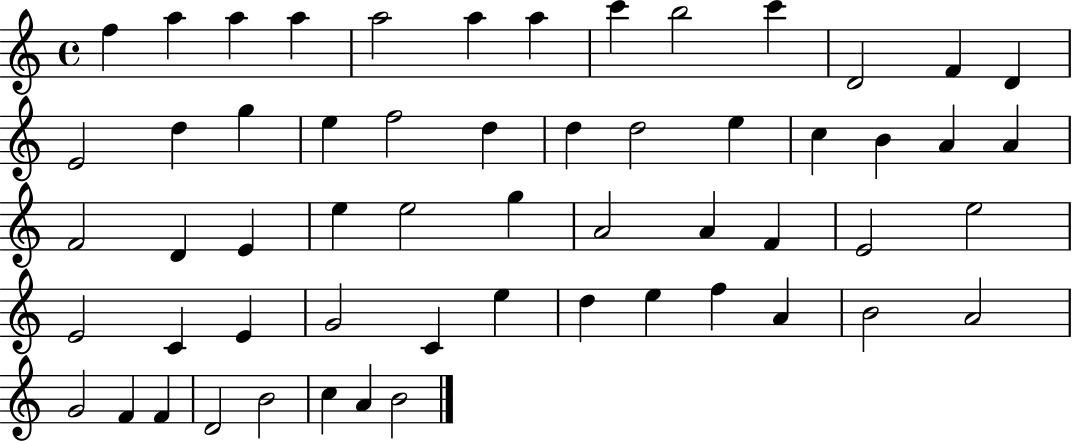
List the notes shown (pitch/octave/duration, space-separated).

F5/q A5/q A5/q A5/q A5/h A5/q A5/q C6/q B5/h C6/q D4/h F4/q D4/q E4/h D5/q G5/q E5/q F5/h D5/q D5/q D5/h E5/q C5/q B4/q A4/q A4/q F4/h D4/q E4/q E5/q E5/h G5/q A4/h A4/q F4/q E4/h E5/h E4/h C4/q E4/q G4/h C4/q E5/q D5/q E5/q F5/q A4/q B4/h A4/h G4/h F4/q F4/q D4/h B4/h C5/q A4/q B4/h